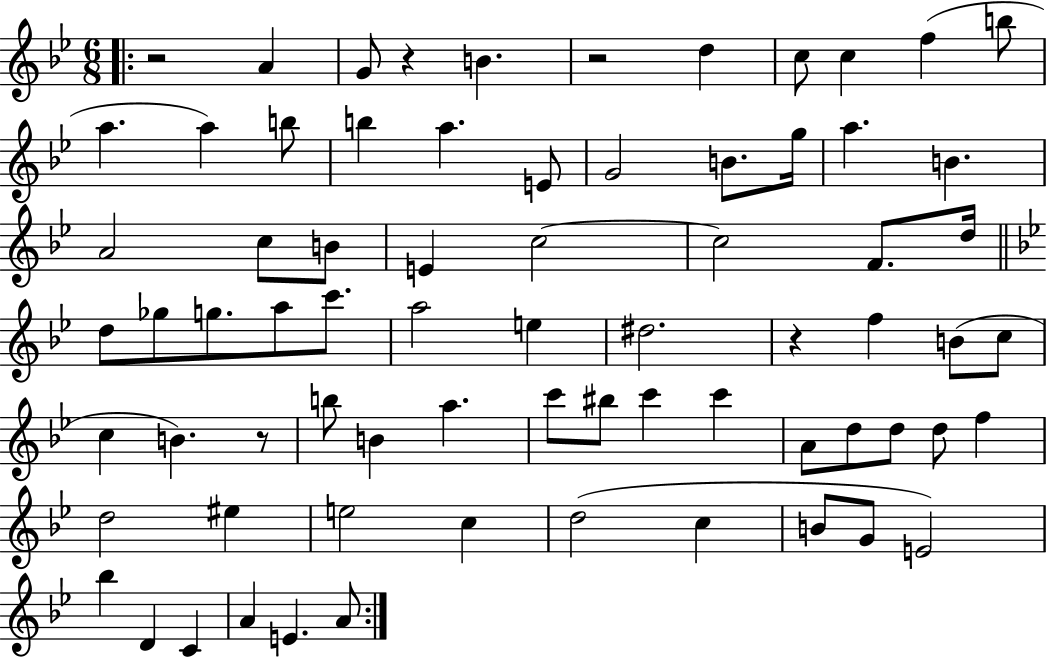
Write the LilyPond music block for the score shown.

{
  \clef treble
  \numericTimeSignature
  \time 6/8
  \key bes \major
  \repeat volta 2 { \bar ".|:" r2 a'4 | g'8 r4 b'4. | r2 d''4 | c''8 c''4 f''4( b''8 | \break a''4. a''4) b''8 | b''4 a''4. e'8 | g'2 b'8. g''16 | a''4. b'4. | \break a'2 c''8 b'8 | e'4 c''2~ | c''2 f'8. d''16 | \bar "||" \break \key g \minor d''8 ges''8 g''8. a''8 c'''8. | a''2 e''4 | dis''2. | r4 f''4 b'8( c''8 | \break c''4 b'4.) r8 | b''8 b'4 a''4. | c'''8 bis''8 c'''4 c'''4 | a'8 d''8 d''8 d''8 f''4 | \break d''2 eis''4 | e''2 c''4 | d''2( c''4 | b'8 g'8 e'2) | \break bes''4 d'4 c'4 | a'4 e'4. a'8 | }
}